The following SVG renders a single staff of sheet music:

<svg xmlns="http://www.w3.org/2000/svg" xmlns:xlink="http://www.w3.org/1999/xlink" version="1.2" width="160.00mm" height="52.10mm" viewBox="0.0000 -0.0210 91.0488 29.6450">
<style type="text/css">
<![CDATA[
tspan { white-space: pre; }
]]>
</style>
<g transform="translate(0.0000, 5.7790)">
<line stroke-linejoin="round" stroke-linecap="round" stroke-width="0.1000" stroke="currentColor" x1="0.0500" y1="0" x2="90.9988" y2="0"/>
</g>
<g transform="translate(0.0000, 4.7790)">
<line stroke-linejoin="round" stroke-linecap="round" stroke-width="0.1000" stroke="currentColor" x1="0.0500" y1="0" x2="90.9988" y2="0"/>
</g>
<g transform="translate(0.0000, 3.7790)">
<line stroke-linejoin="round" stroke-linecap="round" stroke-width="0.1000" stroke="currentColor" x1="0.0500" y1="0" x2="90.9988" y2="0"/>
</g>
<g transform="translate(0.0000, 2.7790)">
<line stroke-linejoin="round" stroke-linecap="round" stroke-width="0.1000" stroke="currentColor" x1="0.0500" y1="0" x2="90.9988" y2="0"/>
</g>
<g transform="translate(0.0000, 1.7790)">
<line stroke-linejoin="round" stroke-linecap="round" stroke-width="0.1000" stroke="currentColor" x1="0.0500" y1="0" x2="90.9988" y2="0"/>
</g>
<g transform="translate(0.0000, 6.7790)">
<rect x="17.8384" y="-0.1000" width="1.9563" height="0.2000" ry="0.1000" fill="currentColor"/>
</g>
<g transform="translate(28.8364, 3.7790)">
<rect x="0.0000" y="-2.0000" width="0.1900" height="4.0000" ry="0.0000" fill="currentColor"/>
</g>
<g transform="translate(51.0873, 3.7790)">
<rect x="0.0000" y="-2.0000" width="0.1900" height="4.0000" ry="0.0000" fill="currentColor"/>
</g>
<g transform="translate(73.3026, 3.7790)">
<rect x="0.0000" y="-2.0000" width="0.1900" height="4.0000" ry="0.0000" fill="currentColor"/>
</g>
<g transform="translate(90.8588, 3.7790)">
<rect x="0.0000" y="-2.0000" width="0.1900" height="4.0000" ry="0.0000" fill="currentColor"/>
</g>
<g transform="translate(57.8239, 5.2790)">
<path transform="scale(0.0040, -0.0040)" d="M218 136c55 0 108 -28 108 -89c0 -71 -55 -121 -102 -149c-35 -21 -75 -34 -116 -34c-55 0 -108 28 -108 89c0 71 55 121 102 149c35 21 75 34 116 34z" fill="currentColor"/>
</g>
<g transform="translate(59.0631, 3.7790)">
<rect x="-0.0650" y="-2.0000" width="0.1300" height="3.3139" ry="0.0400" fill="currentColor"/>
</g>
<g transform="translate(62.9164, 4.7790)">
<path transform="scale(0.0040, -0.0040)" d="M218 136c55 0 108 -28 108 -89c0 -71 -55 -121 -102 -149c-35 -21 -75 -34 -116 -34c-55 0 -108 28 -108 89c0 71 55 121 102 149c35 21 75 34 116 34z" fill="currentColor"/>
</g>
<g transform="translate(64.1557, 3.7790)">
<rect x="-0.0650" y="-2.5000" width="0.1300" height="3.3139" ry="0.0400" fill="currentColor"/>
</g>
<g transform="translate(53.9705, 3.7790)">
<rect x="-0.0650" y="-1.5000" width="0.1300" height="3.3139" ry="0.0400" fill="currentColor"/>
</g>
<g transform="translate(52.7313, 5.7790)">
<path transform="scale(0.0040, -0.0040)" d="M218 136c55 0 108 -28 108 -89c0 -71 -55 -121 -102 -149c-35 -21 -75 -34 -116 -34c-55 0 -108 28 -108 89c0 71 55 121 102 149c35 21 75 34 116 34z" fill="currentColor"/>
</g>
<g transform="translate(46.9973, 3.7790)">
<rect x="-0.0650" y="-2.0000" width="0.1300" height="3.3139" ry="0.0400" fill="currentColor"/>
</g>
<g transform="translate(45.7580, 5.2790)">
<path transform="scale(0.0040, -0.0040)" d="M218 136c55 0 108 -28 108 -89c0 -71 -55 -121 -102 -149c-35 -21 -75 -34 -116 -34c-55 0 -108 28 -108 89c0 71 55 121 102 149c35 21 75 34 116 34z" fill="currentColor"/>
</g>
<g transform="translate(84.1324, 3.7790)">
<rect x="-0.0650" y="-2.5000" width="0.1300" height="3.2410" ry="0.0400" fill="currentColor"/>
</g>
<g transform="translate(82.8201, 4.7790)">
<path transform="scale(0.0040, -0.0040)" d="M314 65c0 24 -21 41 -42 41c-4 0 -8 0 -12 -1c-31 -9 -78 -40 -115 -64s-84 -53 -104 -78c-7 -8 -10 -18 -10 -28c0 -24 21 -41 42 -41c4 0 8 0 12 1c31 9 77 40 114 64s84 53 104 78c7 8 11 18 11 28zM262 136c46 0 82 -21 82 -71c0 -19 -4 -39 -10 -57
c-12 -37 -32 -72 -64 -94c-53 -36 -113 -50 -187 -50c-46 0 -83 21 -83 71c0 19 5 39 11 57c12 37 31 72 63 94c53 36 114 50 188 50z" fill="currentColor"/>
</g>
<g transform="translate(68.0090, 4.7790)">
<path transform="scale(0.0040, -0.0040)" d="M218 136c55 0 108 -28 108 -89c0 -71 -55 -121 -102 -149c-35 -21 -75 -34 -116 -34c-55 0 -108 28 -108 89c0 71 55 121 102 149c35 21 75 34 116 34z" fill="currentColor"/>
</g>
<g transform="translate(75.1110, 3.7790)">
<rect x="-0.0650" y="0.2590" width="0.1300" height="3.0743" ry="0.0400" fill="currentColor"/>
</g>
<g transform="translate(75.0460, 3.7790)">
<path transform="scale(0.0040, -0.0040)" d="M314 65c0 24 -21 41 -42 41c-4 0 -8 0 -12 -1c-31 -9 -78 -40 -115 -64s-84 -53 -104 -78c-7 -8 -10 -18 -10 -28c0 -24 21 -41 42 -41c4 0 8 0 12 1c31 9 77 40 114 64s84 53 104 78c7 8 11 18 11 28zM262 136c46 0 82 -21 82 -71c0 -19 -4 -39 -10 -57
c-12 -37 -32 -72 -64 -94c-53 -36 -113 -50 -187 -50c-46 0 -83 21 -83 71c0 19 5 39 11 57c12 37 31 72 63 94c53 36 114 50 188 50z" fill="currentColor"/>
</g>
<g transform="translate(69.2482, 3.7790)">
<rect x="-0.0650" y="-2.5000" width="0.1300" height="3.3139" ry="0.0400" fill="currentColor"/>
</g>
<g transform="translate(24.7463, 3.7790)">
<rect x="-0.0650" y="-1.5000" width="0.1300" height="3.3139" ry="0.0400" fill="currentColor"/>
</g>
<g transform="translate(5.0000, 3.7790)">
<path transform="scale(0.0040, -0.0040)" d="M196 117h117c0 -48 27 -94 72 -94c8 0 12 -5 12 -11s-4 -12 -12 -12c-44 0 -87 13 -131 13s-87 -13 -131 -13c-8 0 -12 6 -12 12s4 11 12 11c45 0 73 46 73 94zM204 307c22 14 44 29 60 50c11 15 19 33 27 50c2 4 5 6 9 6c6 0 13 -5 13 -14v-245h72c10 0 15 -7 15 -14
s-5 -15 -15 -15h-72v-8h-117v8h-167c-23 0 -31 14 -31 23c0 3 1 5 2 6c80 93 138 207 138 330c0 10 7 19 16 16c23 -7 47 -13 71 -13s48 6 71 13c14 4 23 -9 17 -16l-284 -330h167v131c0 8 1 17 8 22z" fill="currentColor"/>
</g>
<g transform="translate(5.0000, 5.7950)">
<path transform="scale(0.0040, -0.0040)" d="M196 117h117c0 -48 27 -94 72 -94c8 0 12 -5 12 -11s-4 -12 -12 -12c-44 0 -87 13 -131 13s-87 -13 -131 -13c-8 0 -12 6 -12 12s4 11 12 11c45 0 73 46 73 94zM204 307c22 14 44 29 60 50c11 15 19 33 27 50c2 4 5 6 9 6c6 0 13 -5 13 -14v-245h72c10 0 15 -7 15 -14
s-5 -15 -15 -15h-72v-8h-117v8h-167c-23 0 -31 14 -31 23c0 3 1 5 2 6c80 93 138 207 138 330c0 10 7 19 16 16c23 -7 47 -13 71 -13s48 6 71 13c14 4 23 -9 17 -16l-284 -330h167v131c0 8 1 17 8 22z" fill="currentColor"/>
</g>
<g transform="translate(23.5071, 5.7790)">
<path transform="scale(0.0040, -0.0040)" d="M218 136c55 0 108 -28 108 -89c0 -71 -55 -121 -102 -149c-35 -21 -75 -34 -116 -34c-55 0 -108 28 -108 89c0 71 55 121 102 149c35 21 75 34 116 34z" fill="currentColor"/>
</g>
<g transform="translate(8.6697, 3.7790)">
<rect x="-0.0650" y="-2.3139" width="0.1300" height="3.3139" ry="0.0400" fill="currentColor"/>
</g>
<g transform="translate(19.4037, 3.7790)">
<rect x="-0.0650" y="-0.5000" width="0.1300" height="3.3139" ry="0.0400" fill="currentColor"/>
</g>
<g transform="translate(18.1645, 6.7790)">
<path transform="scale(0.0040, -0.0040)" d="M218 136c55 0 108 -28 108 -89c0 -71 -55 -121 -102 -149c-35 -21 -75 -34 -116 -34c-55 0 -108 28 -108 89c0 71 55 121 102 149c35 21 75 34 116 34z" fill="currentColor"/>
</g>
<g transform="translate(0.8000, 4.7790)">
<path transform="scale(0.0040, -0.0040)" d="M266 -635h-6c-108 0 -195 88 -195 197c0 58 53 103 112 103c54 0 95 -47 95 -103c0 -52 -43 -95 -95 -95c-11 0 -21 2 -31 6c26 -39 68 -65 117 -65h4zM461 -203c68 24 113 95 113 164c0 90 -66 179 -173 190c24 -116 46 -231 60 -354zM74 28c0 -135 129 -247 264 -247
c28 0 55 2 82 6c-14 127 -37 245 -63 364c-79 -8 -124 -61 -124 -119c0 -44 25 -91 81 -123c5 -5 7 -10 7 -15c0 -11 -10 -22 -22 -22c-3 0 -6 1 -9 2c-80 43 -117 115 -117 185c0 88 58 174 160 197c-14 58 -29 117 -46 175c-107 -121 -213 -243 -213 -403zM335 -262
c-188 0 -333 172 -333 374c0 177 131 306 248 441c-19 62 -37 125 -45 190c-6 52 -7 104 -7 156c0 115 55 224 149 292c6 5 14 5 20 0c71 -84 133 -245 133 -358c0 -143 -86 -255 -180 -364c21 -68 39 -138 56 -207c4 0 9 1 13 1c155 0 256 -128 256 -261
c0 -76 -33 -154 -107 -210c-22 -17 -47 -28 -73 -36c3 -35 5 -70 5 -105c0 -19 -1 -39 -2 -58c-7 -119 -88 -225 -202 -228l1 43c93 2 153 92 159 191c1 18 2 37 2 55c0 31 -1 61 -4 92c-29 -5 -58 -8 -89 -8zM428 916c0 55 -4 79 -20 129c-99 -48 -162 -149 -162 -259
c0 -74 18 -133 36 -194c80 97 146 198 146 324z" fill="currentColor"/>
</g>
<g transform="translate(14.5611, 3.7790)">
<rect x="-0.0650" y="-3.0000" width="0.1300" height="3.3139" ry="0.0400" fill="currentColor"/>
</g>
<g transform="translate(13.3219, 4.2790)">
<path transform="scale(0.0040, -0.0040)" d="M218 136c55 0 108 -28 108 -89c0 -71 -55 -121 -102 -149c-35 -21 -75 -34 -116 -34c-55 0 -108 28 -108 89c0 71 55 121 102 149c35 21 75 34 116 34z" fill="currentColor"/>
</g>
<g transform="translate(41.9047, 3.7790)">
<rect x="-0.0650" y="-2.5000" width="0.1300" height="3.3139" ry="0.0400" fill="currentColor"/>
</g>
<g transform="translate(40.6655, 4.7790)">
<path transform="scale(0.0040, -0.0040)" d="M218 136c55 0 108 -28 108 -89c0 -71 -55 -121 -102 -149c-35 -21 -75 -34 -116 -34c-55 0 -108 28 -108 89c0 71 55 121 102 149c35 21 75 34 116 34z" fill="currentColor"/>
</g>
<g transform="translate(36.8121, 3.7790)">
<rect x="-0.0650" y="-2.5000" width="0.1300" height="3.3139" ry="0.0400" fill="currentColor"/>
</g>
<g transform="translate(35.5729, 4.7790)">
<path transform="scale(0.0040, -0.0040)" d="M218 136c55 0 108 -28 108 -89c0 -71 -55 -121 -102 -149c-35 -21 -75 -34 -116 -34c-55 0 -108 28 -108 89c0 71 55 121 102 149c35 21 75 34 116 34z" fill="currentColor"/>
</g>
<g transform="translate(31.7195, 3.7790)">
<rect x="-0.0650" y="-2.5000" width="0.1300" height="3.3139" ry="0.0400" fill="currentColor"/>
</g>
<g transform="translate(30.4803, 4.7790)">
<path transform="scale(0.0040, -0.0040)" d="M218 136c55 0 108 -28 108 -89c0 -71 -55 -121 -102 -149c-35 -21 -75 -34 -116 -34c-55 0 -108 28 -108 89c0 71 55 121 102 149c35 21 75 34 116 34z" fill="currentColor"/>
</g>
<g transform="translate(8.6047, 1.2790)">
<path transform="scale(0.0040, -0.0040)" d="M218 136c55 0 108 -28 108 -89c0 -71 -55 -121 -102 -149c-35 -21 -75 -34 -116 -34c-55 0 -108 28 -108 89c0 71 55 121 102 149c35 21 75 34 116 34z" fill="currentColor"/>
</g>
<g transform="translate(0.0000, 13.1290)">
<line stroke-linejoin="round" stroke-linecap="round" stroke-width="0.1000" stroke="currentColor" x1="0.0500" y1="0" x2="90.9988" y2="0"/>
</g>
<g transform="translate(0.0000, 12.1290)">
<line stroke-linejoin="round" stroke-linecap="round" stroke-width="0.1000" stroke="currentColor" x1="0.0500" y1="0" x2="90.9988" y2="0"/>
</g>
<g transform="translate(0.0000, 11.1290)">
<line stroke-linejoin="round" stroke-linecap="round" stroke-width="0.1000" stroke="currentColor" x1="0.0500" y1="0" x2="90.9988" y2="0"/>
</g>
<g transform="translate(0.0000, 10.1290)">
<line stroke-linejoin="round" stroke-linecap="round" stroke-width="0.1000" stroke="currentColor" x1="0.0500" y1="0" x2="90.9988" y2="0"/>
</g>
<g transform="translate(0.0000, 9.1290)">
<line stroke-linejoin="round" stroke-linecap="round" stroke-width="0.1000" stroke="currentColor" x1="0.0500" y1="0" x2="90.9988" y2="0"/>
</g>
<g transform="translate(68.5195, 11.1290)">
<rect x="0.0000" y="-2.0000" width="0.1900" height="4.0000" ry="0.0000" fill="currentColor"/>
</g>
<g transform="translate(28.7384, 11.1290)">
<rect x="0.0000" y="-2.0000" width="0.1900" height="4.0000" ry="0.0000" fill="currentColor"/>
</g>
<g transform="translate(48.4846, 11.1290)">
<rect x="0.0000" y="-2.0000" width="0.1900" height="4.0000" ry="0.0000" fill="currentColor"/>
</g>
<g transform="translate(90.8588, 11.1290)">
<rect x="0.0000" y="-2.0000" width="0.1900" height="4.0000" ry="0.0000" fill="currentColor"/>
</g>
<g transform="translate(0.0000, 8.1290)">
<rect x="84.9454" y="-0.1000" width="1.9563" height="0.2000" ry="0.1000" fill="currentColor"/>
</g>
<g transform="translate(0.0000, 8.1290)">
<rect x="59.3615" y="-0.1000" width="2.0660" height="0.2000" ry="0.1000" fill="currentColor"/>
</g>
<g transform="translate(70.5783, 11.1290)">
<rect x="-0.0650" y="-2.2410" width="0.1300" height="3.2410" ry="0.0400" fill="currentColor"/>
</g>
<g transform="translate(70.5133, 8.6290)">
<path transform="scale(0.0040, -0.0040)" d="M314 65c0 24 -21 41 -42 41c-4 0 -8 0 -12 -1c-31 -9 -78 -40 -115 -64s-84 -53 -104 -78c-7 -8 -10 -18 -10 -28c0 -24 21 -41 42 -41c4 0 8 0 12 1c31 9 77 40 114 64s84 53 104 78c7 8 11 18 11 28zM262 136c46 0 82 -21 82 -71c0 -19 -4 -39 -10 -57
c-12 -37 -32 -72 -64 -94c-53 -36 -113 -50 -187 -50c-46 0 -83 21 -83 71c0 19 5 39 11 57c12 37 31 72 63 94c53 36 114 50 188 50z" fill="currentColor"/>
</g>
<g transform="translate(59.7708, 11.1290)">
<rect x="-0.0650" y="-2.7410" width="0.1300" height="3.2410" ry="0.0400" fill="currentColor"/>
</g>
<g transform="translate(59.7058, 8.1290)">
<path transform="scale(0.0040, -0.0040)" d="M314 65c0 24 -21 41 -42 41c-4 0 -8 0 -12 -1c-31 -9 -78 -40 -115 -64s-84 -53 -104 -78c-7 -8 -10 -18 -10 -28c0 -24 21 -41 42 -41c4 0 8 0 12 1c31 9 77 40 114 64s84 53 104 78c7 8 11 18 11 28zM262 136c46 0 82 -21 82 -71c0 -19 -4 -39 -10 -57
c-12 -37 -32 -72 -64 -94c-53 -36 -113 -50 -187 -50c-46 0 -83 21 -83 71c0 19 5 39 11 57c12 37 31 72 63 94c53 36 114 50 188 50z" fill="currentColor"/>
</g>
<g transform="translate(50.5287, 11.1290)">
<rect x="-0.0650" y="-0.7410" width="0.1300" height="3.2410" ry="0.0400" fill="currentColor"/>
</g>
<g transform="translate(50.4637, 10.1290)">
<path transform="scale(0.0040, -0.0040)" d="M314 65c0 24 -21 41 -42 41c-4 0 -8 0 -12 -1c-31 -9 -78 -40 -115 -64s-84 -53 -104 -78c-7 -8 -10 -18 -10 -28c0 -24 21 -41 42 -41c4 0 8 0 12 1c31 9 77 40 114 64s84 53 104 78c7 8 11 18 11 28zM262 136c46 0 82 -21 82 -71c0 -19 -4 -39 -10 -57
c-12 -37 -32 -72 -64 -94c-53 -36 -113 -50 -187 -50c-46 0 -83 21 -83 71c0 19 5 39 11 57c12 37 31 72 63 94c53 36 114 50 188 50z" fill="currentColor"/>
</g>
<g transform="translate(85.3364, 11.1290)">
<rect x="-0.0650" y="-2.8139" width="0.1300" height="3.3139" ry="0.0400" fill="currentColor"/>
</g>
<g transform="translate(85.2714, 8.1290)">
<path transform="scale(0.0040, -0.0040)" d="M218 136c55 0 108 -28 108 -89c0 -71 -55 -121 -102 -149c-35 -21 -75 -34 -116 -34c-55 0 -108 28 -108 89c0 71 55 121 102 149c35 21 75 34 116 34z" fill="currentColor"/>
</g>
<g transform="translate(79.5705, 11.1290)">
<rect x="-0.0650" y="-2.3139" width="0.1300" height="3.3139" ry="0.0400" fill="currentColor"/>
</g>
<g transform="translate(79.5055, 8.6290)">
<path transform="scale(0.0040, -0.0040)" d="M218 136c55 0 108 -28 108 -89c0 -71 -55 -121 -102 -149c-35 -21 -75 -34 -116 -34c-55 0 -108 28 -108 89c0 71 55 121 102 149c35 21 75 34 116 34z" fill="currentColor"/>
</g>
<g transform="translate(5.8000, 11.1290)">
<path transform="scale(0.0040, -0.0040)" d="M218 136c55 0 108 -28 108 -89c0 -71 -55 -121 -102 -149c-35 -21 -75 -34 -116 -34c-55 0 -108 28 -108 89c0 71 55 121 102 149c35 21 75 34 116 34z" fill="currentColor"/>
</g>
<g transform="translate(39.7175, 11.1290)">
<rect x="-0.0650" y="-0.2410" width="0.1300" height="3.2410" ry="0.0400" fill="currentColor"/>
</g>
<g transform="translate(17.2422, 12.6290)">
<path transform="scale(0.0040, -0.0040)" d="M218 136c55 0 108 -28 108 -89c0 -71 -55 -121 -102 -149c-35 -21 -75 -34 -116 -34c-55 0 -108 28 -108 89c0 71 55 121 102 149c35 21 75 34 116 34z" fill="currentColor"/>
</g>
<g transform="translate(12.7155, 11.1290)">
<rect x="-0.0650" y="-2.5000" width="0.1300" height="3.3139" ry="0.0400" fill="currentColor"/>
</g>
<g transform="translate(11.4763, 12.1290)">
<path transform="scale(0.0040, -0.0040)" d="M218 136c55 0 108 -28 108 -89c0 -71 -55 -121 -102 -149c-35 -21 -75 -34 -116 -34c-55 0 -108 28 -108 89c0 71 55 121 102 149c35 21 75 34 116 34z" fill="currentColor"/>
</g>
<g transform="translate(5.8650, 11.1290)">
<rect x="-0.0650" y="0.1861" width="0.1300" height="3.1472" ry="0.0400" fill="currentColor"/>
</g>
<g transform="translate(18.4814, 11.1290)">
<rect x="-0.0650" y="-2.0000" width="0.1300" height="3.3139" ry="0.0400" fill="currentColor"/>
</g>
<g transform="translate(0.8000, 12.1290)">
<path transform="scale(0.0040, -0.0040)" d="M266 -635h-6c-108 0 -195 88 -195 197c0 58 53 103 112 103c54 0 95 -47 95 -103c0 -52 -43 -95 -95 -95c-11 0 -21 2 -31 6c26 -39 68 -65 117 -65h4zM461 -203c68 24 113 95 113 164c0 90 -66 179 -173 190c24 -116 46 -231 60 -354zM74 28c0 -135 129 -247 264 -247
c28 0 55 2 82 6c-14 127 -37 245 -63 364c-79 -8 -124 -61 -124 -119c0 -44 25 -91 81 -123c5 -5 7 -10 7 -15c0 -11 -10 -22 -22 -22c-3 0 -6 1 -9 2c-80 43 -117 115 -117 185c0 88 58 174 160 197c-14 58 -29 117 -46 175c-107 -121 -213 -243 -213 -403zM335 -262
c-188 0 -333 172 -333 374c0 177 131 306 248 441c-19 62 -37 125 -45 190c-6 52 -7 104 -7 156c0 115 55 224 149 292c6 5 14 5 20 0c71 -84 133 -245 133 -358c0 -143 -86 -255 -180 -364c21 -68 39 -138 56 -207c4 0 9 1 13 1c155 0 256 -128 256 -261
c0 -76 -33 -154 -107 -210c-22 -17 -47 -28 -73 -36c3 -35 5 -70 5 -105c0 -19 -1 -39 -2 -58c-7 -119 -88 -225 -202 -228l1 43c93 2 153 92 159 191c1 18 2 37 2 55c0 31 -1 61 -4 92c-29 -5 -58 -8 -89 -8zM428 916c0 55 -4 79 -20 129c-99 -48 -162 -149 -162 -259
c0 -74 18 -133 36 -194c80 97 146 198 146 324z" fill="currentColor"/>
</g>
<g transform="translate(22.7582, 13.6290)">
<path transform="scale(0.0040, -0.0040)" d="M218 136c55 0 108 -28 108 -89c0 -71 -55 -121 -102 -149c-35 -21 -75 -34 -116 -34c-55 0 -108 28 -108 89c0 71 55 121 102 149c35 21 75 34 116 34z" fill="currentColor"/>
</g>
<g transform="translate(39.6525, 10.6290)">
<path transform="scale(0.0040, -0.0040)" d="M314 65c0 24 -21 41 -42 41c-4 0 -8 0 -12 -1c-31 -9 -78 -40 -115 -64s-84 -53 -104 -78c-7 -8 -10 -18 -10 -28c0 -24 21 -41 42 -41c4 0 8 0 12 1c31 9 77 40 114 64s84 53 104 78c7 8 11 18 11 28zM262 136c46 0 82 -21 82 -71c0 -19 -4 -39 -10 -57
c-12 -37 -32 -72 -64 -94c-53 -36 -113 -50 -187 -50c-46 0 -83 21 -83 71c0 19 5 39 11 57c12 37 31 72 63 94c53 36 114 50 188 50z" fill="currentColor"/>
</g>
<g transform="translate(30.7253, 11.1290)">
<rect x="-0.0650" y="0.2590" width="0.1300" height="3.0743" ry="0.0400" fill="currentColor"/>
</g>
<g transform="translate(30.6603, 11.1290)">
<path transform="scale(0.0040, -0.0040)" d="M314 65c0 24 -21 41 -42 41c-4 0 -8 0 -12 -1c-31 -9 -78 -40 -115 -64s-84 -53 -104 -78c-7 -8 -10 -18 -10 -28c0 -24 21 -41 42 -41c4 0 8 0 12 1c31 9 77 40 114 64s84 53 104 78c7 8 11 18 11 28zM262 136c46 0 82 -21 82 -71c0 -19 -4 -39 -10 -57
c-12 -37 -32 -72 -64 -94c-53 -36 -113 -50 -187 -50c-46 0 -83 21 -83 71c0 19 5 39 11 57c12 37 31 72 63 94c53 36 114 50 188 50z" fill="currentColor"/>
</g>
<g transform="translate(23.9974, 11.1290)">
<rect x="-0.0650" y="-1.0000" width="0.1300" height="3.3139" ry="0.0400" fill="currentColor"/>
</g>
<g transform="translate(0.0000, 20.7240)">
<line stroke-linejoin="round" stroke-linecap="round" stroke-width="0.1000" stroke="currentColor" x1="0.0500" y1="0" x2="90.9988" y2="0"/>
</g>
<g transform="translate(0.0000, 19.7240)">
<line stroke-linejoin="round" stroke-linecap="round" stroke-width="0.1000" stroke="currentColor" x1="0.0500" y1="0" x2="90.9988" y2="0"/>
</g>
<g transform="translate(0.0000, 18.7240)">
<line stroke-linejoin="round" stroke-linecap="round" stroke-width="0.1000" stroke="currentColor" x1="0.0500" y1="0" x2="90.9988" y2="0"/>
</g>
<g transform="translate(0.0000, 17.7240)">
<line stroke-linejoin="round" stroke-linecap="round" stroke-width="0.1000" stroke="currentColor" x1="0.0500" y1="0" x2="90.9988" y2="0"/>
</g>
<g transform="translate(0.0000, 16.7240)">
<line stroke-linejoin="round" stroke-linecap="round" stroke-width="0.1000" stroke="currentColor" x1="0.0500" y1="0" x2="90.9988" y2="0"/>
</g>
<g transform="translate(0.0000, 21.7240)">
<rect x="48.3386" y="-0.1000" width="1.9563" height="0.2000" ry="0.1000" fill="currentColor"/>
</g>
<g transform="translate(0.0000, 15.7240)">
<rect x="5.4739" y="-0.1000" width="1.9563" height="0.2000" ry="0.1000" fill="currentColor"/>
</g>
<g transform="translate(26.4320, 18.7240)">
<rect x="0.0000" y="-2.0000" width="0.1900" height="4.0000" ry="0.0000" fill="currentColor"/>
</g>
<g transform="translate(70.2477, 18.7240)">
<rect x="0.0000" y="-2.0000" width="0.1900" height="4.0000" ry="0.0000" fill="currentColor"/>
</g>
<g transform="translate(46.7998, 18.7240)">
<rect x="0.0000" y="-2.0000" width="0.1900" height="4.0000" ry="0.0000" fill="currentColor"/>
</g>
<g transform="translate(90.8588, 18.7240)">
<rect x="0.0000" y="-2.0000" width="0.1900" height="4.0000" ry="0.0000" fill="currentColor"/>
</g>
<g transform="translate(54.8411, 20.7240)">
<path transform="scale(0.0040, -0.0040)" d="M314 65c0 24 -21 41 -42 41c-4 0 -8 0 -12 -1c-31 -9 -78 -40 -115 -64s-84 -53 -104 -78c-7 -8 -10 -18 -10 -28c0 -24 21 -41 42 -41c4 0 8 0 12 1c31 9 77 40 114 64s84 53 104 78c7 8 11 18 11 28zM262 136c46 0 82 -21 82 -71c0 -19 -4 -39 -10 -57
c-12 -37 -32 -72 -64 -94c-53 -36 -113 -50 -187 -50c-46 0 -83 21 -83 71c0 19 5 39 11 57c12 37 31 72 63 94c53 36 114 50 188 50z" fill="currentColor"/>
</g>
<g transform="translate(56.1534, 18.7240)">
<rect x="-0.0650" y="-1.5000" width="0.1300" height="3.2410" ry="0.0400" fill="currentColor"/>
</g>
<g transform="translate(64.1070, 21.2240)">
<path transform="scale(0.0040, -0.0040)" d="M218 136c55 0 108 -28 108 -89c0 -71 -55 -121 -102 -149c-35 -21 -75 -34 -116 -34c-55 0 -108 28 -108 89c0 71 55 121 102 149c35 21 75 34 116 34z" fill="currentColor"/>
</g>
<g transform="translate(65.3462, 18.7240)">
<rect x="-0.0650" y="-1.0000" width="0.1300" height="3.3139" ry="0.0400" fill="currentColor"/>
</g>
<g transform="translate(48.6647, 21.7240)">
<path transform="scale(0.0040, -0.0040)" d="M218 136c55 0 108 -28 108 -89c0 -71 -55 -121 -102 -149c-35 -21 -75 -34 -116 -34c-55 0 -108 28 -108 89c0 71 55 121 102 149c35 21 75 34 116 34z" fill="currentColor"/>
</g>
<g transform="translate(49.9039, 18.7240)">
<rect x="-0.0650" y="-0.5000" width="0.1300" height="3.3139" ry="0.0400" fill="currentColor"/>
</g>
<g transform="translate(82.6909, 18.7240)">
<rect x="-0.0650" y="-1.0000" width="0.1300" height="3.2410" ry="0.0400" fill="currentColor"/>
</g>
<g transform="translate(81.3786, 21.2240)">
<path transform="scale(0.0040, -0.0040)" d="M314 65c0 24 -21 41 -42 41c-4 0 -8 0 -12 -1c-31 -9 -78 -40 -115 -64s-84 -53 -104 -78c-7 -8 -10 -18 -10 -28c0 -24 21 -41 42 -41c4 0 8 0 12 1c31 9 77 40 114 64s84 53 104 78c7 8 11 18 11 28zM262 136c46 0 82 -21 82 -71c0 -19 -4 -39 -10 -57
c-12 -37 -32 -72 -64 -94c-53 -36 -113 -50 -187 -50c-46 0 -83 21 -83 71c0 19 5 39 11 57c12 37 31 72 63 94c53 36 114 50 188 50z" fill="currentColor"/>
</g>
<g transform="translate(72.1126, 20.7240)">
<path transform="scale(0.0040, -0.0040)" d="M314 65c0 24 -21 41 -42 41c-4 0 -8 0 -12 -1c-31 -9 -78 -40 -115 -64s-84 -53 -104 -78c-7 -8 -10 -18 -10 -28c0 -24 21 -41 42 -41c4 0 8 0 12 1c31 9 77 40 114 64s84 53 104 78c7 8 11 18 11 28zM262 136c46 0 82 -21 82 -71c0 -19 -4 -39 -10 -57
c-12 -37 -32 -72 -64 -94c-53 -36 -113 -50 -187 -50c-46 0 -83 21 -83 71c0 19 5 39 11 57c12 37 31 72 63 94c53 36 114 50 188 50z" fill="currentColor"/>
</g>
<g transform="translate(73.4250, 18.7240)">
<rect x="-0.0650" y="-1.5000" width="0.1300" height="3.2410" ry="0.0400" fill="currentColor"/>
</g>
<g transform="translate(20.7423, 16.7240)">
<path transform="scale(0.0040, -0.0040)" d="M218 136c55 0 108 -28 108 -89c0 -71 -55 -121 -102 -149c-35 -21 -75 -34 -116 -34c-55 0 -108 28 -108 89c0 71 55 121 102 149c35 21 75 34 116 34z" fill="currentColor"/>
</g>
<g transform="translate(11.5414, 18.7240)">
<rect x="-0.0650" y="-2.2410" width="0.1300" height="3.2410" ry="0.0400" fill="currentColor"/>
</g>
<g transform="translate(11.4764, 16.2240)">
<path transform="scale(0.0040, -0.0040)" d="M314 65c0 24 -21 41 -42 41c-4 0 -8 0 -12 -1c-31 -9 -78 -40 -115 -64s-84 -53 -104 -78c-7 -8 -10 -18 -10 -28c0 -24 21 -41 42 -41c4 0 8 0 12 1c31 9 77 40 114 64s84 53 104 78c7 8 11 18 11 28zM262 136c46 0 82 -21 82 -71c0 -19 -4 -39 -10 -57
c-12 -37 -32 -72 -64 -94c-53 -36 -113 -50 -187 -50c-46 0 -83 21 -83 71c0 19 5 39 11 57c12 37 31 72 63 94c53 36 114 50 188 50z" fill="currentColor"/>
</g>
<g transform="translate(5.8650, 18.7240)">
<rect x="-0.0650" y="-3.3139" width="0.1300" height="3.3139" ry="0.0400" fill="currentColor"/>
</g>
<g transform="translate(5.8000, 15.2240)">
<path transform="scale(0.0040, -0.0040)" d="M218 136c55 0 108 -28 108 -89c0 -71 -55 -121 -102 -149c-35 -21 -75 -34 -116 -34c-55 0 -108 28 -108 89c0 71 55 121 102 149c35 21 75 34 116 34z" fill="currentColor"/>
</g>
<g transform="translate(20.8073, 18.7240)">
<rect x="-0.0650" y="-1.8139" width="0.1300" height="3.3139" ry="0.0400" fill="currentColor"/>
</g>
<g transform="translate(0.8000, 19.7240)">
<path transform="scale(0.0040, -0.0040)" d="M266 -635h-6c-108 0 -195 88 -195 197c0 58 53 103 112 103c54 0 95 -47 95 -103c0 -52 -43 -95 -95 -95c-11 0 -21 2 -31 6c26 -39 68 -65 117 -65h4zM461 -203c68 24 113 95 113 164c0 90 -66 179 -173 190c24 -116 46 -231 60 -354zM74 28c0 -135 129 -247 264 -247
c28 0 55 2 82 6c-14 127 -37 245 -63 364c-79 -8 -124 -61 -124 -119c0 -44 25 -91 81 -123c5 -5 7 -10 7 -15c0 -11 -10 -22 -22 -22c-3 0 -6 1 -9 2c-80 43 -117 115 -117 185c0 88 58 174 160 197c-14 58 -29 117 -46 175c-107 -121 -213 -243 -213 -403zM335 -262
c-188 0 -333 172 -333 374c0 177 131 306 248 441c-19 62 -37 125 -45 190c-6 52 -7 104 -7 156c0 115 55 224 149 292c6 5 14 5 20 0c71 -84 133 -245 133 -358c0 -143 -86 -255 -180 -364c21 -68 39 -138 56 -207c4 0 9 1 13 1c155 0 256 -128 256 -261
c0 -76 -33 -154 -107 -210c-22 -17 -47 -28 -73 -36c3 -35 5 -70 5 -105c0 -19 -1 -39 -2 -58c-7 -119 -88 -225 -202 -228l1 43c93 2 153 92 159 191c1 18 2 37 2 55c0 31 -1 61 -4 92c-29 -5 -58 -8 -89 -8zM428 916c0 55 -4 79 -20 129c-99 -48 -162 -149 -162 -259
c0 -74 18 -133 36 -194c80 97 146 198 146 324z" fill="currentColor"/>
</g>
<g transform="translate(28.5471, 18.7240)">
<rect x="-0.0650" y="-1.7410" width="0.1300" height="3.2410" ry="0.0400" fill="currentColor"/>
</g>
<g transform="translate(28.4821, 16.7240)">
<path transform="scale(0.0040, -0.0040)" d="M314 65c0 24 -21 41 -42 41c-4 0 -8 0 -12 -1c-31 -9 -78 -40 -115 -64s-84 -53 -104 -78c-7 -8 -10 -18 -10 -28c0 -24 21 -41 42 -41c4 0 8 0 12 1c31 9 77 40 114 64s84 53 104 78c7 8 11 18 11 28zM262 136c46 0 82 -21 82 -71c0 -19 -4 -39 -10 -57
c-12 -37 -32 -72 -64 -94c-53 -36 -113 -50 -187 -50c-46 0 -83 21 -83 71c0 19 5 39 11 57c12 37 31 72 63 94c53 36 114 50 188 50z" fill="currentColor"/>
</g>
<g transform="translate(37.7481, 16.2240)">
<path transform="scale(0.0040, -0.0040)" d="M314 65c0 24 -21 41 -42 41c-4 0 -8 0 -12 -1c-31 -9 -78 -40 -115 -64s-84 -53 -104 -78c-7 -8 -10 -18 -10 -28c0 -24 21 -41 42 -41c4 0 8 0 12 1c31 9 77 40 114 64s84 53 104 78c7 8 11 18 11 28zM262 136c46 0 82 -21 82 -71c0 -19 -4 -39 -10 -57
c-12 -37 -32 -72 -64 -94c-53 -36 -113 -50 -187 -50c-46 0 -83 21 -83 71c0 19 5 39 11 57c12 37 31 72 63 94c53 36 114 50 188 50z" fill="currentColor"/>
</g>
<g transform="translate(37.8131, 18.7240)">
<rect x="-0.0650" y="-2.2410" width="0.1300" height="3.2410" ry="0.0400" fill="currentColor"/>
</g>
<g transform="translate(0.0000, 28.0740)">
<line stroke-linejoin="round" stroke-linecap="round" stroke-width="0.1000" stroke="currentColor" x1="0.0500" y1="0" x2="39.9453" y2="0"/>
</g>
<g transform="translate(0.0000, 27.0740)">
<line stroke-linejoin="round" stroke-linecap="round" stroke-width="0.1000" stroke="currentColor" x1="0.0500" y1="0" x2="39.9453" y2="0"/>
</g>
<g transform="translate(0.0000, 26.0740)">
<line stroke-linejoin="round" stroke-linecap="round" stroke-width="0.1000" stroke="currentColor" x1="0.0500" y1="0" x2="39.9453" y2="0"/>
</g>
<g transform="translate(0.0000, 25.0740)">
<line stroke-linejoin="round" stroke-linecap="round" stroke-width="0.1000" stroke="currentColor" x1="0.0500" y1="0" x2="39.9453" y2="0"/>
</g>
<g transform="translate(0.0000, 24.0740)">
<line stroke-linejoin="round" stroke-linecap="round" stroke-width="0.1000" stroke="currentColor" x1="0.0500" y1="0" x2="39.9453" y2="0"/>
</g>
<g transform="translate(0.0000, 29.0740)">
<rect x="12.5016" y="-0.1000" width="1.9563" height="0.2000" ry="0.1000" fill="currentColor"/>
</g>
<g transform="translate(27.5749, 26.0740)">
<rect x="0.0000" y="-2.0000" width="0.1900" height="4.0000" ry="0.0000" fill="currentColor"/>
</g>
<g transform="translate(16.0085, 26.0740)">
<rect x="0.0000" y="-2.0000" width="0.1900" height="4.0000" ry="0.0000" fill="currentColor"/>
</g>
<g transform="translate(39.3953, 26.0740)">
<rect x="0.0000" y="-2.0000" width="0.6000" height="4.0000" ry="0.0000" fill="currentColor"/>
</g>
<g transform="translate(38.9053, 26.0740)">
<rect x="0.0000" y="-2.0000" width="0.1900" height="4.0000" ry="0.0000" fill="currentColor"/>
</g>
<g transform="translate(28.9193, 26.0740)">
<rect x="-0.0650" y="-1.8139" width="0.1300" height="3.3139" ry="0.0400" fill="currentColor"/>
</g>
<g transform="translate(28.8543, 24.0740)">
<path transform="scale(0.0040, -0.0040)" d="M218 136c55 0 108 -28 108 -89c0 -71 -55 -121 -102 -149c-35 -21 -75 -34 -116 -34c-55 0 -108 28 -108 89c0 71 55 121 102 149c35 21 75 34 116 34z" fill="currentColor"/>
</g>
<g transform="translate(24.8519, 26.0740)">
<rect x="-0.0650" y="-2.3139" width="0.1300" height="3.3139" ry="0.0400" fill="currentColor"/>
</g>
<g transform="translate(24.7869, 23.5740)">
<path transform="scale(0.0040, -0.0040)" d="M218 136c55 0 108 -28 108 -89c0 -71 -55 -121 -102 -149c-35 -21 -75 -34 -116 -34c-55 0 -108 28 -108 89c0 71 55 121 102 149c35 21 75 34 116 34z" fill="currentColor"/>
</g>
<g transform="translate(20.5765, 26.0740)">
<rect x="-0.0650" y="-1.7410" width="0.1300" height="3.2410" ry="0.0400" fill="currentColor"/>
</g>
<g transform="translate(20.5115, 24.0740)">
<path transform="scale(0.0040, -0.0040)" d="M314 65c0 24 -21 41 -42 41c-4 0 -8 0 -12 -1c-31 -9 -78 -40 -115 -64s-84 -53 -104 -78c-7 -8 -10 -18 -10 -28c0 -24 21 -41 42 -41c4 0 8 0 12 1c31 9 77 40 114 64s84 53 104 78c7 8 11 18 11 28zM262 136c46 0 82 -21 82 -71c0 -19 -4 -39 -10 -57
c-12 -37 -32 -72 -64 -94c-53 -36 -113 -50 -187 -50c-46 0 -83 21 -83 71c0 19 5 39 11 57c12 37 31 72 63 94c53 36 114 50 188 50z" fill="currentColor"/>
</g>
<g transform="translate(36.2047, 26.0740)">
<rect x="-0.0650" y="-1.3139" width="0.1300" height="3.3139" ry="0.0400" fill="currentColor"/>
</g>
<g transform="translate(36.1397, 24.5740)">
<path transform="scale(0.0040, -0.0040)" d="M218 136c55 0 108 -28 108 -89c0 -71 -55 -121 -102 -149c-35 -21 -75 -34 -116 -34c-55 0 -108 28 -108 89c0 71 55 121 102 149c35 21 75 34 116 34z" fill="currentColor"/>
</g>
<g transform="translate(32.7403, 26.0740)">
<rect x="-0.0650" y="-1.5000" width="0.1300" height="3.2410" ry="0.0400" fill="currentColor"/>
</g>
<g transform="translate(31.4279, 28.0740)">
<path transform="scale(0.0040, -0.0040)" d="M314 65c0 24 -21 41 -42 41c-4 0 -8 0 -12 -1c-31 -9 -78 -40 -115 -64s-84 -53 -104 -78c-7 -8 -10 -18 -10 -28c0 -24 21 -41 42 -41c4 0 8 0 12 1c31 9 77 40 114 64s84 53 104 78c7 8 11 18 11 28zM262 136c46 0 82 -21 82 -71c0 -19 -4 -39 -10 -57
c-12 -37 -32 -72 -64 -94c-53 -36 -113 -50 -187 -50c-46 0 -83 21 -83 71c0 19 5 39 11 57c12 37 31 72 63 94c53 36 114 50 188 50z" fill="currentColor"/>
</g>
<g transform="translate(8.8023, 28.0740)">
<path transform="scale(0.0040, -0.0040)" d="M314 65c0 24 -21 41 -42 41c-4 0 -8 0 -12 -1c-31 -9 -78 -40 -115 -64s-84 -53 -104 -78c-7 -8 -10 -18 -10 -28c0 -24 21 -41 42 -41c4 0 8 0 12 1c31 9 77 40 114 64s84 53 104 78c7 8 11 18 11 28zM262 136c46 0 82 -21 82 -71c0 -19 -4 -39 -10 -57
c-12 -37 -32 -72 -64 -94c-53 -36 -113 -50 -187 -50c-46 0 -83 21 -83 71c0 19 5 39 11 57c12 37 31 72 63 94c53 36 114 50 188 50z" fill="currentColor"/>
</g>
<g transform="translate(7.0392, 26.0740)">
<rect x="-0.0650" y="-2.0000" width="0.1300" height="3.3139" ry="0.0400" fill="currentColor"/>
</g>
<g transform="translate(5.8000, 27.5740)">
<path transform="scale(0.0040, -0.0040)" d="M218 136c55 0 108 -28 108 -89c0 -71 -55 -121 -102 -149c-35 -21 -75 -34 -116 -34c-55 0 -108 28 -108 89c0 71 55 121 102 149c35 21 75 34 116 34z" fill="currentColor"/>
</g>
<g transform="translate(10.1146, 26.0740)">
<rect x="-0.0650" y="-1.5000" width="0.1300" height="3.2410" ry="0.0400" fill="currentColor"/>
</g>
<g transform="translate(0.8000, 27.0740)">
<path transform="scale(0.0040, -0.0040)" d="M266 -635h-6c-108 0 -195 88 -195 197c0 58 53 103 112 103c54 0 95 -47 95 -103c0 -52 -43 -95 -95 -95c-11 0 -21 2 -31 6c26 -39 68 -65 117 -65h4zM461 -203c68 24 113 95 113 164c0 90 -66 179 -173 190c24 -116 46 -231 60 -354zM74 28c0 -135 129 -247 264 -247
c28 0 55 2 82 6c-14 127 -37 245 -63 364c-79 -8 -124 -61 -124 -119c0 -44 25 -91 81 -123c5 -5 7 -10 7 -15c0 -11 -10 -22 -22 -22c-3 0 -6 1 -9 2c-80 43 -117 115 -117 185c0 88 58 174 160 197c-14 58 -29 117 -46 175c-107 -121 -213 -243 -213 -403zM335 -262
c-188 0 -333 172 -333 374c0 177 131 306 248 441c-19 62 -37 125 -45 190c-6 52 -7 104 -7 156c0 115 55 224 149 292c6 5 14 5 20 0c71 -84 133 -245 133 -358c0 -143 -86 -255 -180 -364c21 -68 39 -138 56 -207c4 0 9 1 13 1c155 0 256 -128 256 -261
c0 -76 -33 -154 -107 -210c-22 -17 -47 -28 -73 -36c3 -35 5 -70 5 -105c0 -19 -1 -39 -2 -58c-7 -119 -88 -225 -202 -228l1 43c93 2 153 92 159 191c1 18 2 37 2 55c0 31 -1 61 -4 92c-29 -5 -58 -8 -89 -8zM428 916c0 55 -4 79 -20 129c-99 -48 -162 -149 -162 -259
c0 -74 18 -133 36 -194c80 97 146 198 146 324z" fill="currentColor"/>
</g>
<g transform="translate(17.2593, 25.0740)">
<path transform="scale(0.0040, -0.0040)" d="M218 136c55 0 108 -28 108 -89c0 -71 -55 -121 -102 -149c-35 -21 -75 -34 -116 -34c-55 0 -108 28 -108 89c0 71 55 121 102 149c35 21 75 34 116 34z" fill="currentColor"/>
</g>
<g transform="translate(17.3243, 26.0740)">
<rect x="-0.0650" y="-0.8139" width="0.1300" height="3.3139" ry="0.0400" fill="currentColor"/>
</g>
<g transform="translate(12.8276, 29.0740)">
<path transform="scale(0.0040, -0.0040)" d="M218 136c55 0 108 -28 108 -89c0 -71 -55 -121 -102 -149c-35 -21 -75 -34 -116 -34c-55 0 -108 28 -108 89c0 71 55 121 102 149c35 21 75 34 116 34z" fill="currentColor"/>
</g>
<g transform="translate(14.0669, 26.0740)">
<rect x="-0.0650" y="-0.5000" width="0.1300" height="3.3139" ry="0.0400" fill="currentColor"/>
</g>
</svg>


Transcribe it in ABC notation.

X:1
T:
M:4/4
L:1/8
K:C
g2 A2 C2 E2 | G2 G2 G2 F2 | E2 F2 G2 G2 | B4 G4 |
B2 G2 F2 D2 | B4 c4 | d4 a4 | g4 g2 a2 |
b2 g4 f2 | f4 g4 | C2 E4 D2 | E4 D4 |
F2 E4 C2 | d2 f4 g2 | f2 E4 e2 |]